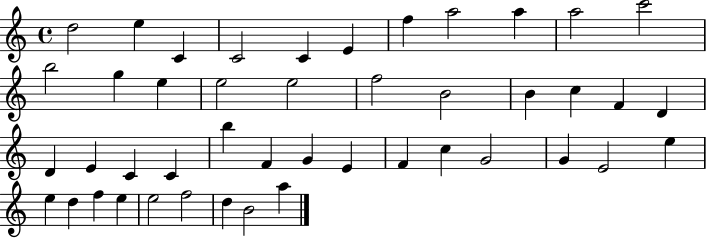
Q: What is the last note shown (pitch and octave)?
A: A5